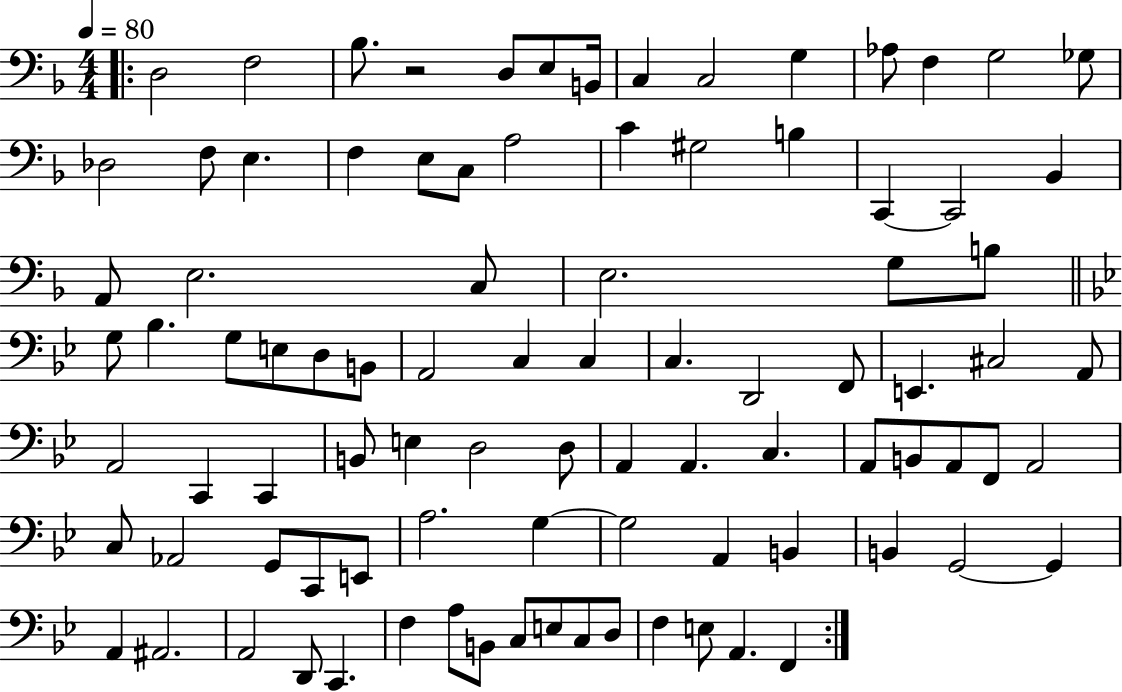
D3/h F3/h Bb3/e. R/h D3/e E3/e B2/s C3/q C3/h G3/q Ab3/e F3/q G3/h Gb3/e Db3/h F3/e E3/q. F3/q E3/e C3/e A3/h C4/q G#3/h B3/q C2/q C2/h Bb2/q A2/e E3/h. C3/e E3/h. G3/e B3/e G3/e Bb3/q. G3/e E3/e D3/e B2/e A2/h C3/q C3/q C3/q. D2/h F2/e E2/q. C#3/h A2/e A2/h C2/q C2/q B2/e E3/q D3/h D3/e A2/q A2/q. C3/q. A2/e B2/e A2/e F2/e A2/h C3/e Ab2/h G2/e C2/e E2/e A3/h. G3/q G3/h A2/q B2/q B2/q G2/h G2/q A2/q A#2/h. A2/h D2/e C2/q. F3/q A3/e B2/e C3/e E3/e C3/e D3/e F3/q E3/e A2/q. F2/q